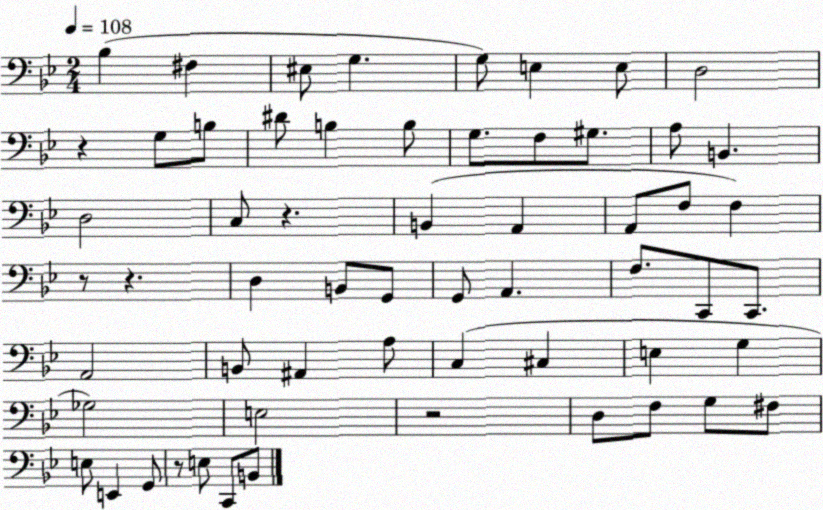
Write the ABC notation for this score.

X:1
T:
M:2/4
L:1/8
Q:1/4=108
K:Bb clef=bass
(B,2 ^F,2 | ^E, G,3 | G,) =E,2 =E, | D,4 |
z2 G, =B, | ^D =B,2 =B, | G,3/2 F, ^G,3/2 | A, =B,,3 |
D,4 | C, z3 | (=B,,2 A,,2 | A,, F, F,2) |
z z3 | D,2 =B,, G,, | G,, A,,3 | F,3/2 C,, C,,3/2 |
A,,4 | =B,, ^A,,2 =A, | (C,2 ^C,2 | =E,2 G,2 |
_G,4) | =E,4 | z4 | D, F, G, ^F, |
=E, =E,,2 G,, | z =E, C,, =B,, |]